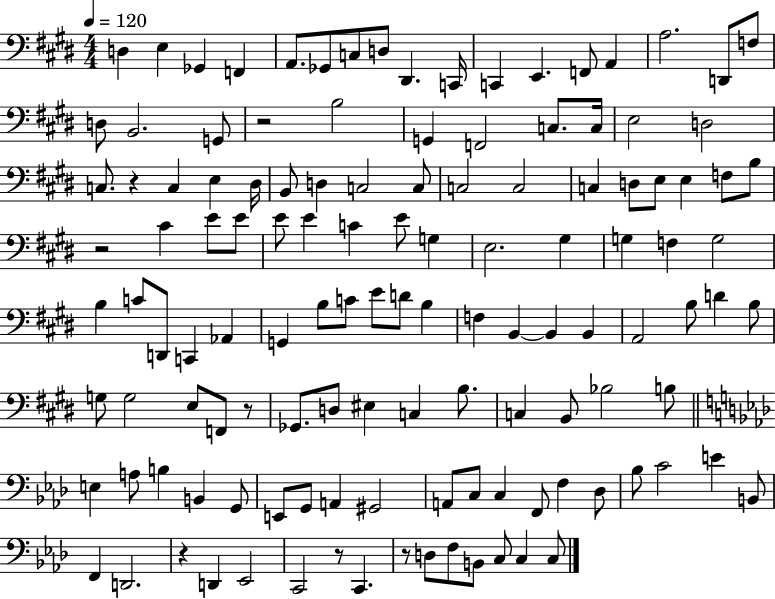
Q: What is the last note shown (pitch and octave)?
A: C3